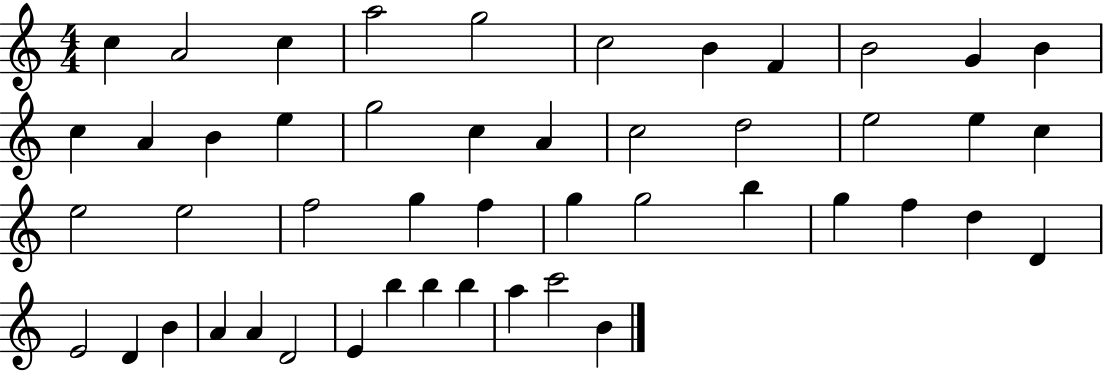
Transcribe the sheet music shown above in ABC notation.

X:1
T:
M:4/4
L:1/8
K:C
c2 A4 c2 | a4 g4 | c4 B2 F2 | B4 G2 B2 |
c2 A2 B2 e2 | g4 c2 A2 | c4 d4 | e4 e2 c2 |
e4 e4 | f4 g2 f2 | g2 g4 b2 | g2 f2 d2 D2 |
E4 D2 B2 | A2 A2 D4 | E2 b2 b2 b2 | a2 c'4 B2 |]